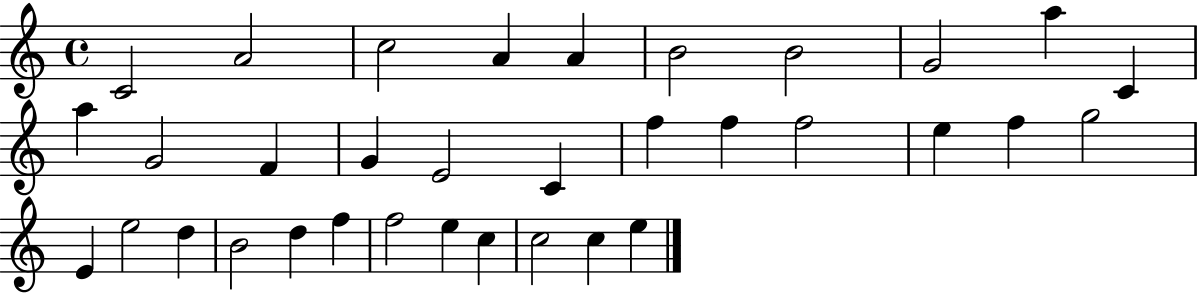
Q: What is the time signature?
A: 4/4